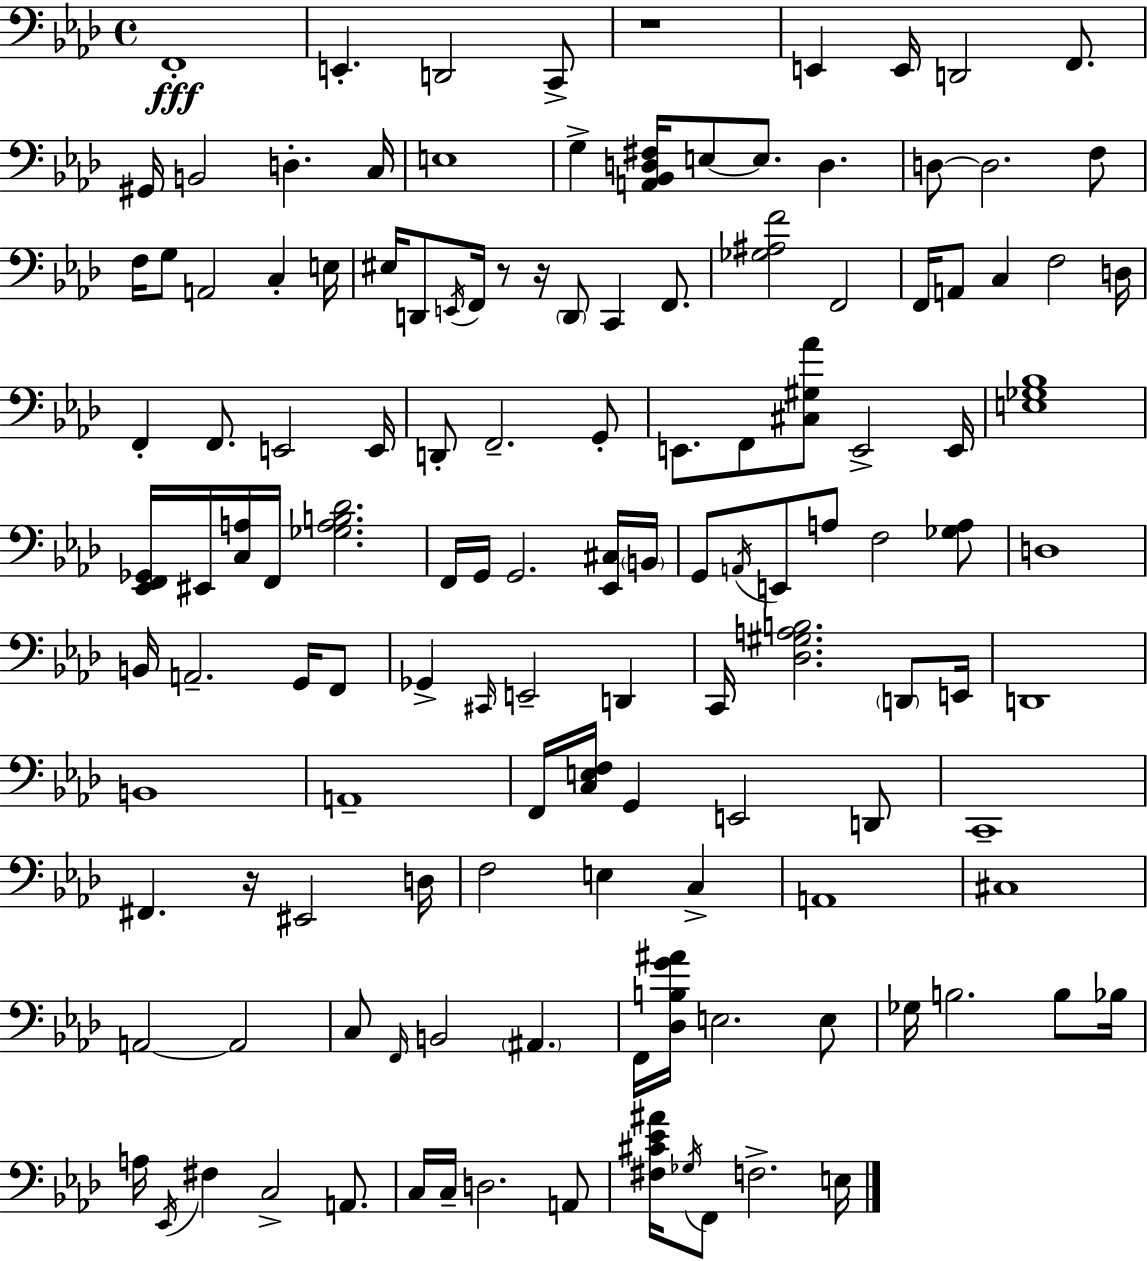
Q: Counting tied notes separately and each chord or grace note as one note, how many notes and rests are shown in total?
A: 131